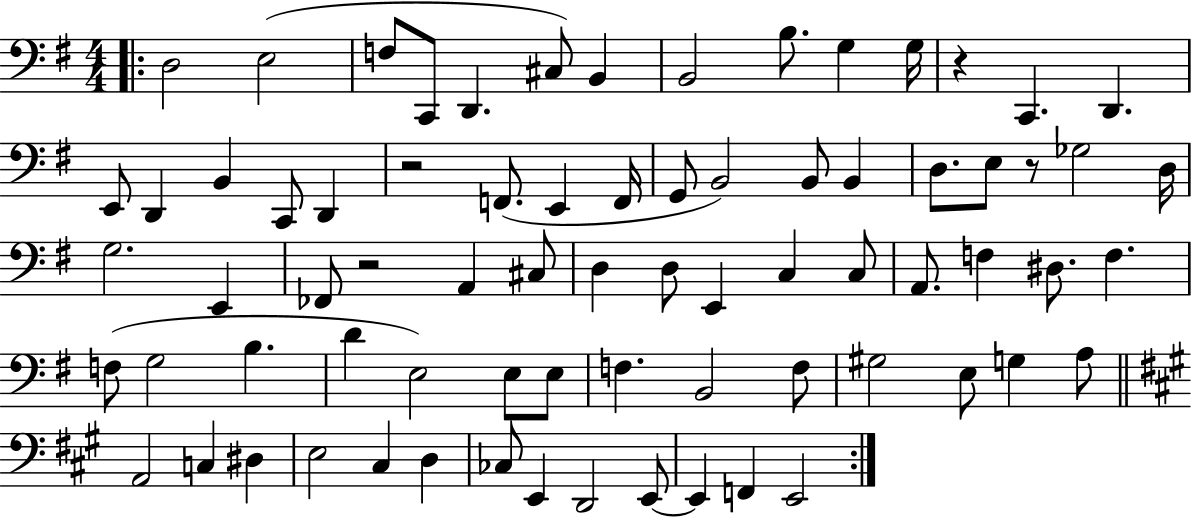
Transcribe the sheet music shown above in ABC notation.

X:1
T:
M:4/4
L:1/8
K:G clef=bass
|: D,4 (E,4 | =F, C,, D,,3 ^C,) B,,2 | B,,4 B,3/2 G,2 G,/2 | z2 C,,3 D,,3 |
E,, D,,2 B,,2 C,, D,,2 | z4 (=F,,3/2 E,,2 =F,,/2 | G,, B,,4) B,, B,,2 | D,3/2 E, z _G,4 D,/2 |
G,6 E,,2 | _F,, z4 A,,2 ^C, | D,2 D, E,,2 C,2 C, | A,,3/2 =F,2 ^D,3/2 =F,3 |
(=F, G,4 B,3 | D2 E,4) E, E, | =F,3 B,,4 =F, | ^G,4 E, =G,2 A, ||
K:A clef=bass
A,,4 =C,2 ^D,2 | E,4 C,2 D,2 | _C, E,,2 D,,4 E,,- | E,,2 =F,,2 E,,4 :|